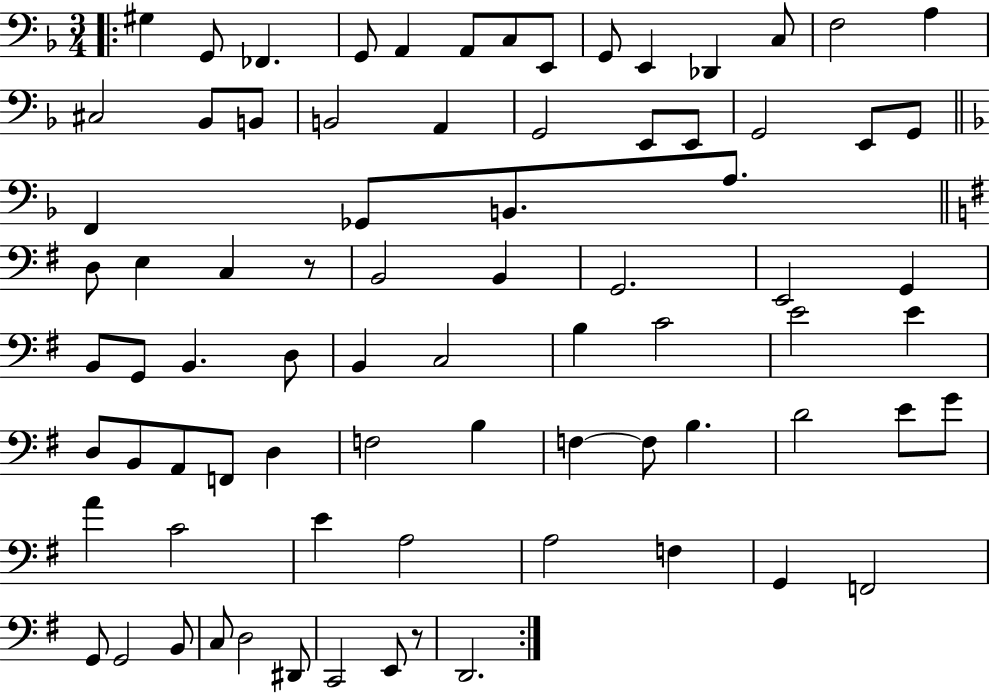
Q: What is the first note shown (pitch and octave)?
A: G#3